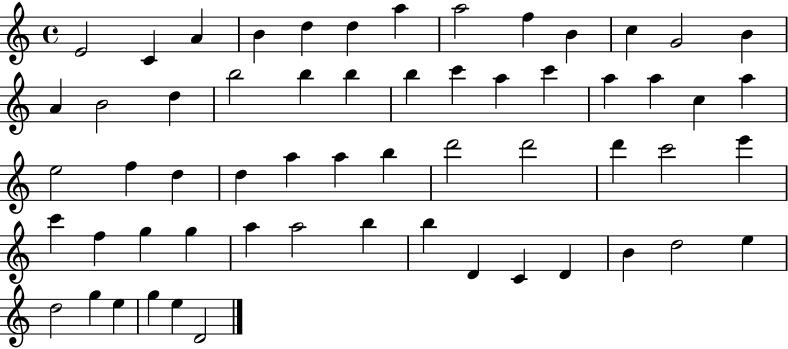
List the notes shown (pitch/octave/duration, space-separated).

E4/h C4/q A4/q B4/q D5/q D5/q A5/q A5/h F5/q B4/q C5/q G4/h B4/q A4/q B4/h D5/q B5/h B5/q B5/q B5/q C6/q A5/q C6/q A5/q A5/q C5/q A5/q E5/h F5/q D5/q D5/q A5/q A5/q B5/q D6/h D6/h D6/q C6/h E6/q C6/q F5/q G5/q G5/q A5/q A5/h B5/q B5/q D4/q C4/q D4/q B4/q D5/h E5/q D5/h G5/q E5/q G5/q E5/q D4/h